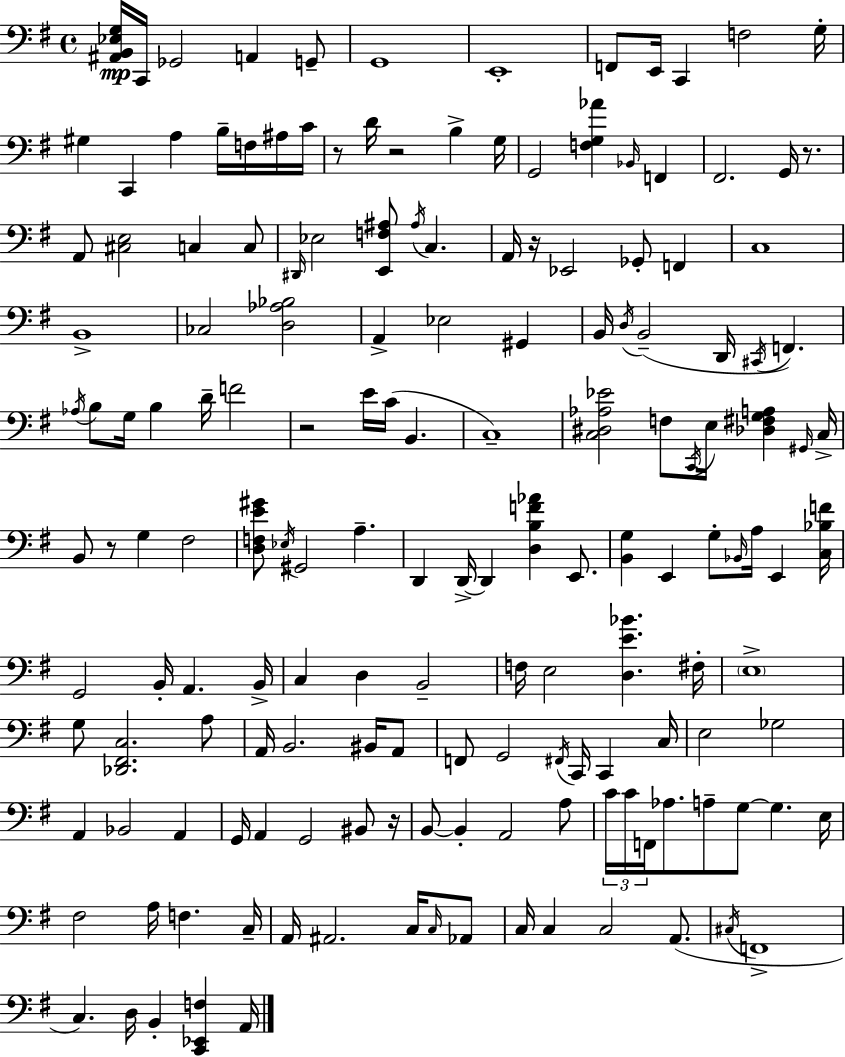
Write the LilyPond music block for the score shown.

{
  \clef bass
  \time 4/4
  \defaultTimeSignature
  \key e \minor
  <ais, b, ees g>16\mp c,16 ges,2 a,4 g,8-- | g,1 | e,1-. | f,8 e,16 c,4 f2 g16-. | \break gis4 c,4 a4 b16-- f16 ais16 c'16 | r8 d'16 r2 b4-> g16 | g,2 <f g aes'>4 \grace { bes,16 } f,4 | fis,2. g,16 r8. | \break a,8 <cis e>2 c4 c8 | \grace { dis,16 } ees2 <e, f ais>8 \acciaccatura { ais16 } c4. | a,16 r16 ees,2 ges,8-. f,4 | c1 | \break b,1-> | ces2 <d aes bes>2 | a,4-> ees2 gis,4 | b,16 \acciaccatura { d16 }( b,2-- d,16 \acciaccatura { cis,16 }) f,4. | \break \acciaccatura { aes16 } b8 g16 b4 d'16-- f'2 | r2 e'16 c'16( b,4. | c1--) | <c dis aes ees'>2 f8 \acciaccatura { c,16 } e16 <des fis g a>4 \grace { gis,16 } c16-> | \break b,8 r8 g4 fis2 | <d f e' gis'>8 \acciaccatura { ees16 } gis,2 a4.-- | d,4 d,16->~ d,4 <d b f' aes'>4 e,8. | <b, g>4 e,4 g8-. \grace { bes,16 } a16 e,4 <c bes f'>16 | \break g,2 b,16-. a,4. b,16-> | c4 d4 b,2-- | f16 e2 <d e' bes'>4. fis16-. | \parenthesize e1-> | \break g8 <des, fis, c>2. a8 | a,16 b,2. bis,16 a,8 | f,8 g,2 \acciaccatura { fis,16 } c,16 c,4 c16 | e2 ges2 | \break a,4 bes,2 a,4 | g,16 a,4 g,2 bis,8 r16 | b,8~ b,4-. a,2 a8 | \tuplet 3/2 { c'16 c'16 f,16 } aes8. a8-- g8~ g4. e16 | \break fis2 a16 f4. c16-- | a,16 ais,2. c16 \grace { c16 } aes,8 | c16 c4 c2 a,8.( | \acciaccatura { cis16 } f,1-> | \break c4.) d16 b,4-. <c, ees, f>4 a,16 | \bar "|."
}